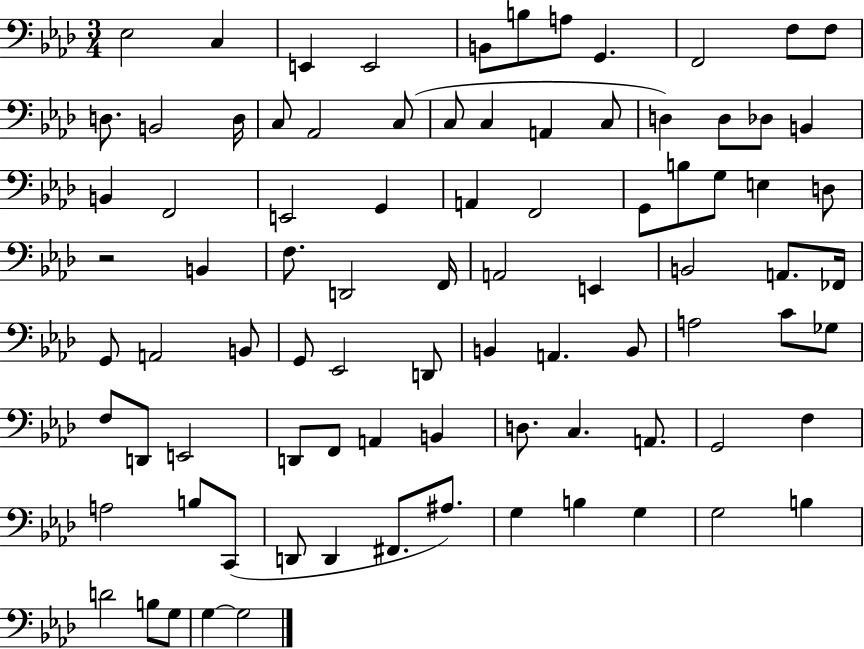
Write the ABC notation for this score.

X:1
T:
M:3/4
L:1/8
K:Ab clef=bass
E,4 C,2 | =E,,2 =E,,4 | =B,, =B, =A, G,,3 | F,,4 F, F, |
=D,3/2 =B,,4 =D,/2 | C, A,,4 (C, | C, C,2 =A,,2 C, | =D,2) =D, _D, =B,,2 |
=B,,2 F,,4 | =E,,4 G,,2 | =A,,2 F,,4 | G,, =B, G, =E,2 =D, |
z4 =B,,2 | F,3/2 =D,,4 F,,/2 | =A,,4 =E,,2 | =B,,4 =A,,3/2 _F,,/2 |
G,, =A,,4 =B,, | G,, E,,4 =D,, | =B,,2 =A,,3 =B,, | =A,4 C _G, |
F, =D,, =E,,4 | =D,, F,, =A,,2 =B,,2 | =D,3/2 C,3 =A,,3/2 | G,,4 F,2 |
=A,4 =B, (C,, | =D,, =D,,2 ^F,,3/2 ^A,3/2) | G,2 =B,2 G,2 | G,4 =B,2 |
=D4 =B, G, | G,2- G,4 |]